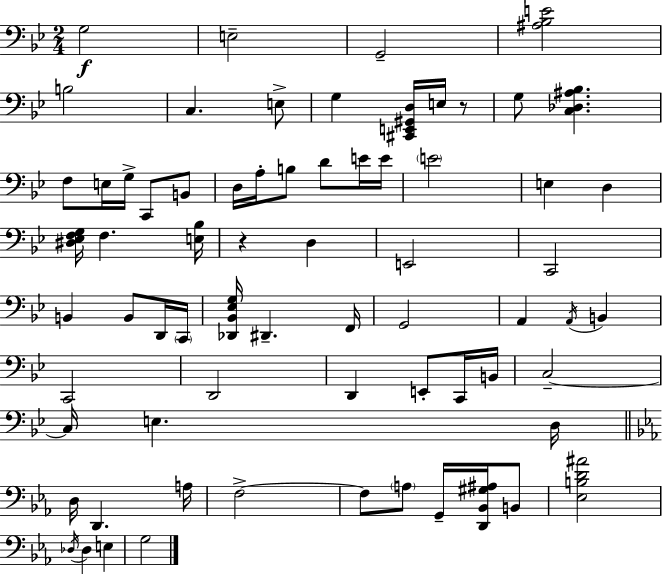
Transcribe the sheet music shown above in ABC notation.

X:1
T:
M:2/4
L:1/8
K:Gm clef=bass
!f!G,4 | !tenuto!=E,4 | !tenuto!G,,4 | [^A,B,=E]4 |
=B,4 | C,3 !accent!=E, | G,2 [^C,,=E,,^G,,D,]/2 =E,/2 z | G, [C,_D,^A,B,]3 |
F, =E,/2 !accent!G,/2 C,, =B,, | D,/2 .A,/2 =B, D =E/2 =E/2 | =E4 | =E,2 D,2 |
[^D,E,F,G,]/2 F,3 [=E,B,]/2 | z2 D,2 | =E,,4 | C,,4 |
=B,,2 =B,, D,,/2 C,,/2 | [_D,,B,,E,G,]/2 !tenuto!^D,,3 F,,/2 | G,,4 | A,,2 {/A,,/2} =B,,2 |
C,,4 | D,,4 | D,,2 .=E,, C,,/2 =B,,/2 | !tenuto!C,4- |
C,/2 =E,3 D,/2 ||
K:Eb clef=bass
D,/2 D,,3 =A,/2 | !accent!F,4- | F, =A, !tenuto!G,,/2 [D,,B,,^G,^A,]/2 =B,, | [E,=B,D^A]4 |
{/_D,/2} _D,2 =E,2 | G,4 |]